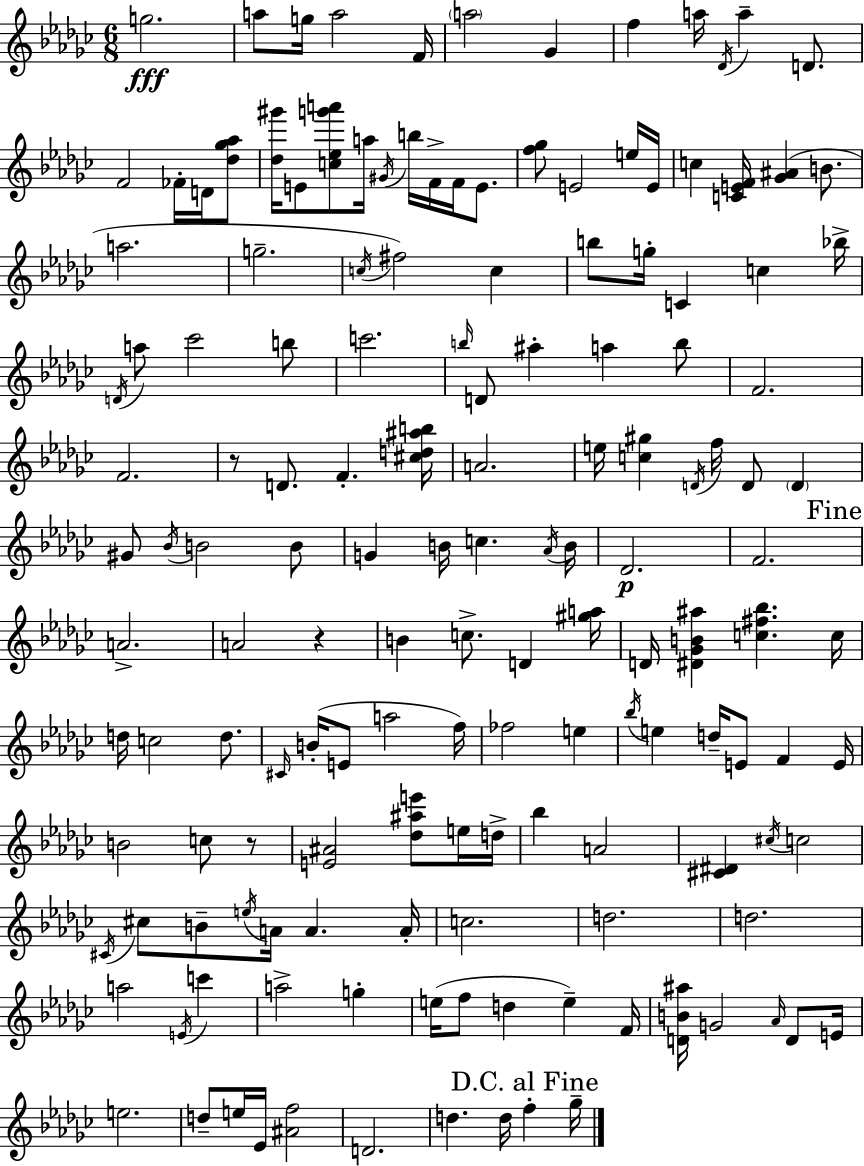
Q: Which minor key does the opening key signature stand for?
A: Eb minor